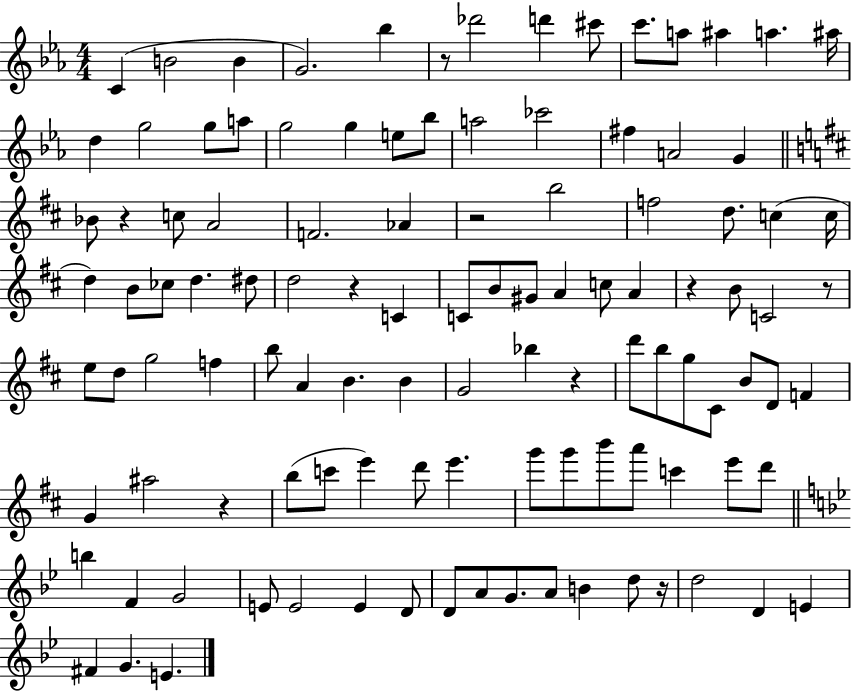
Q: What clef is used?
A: treble